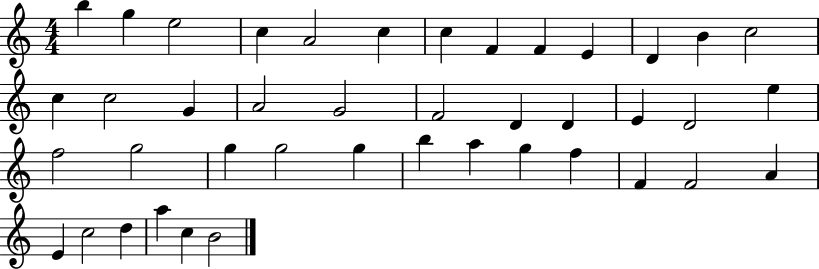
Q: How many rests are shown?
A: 0